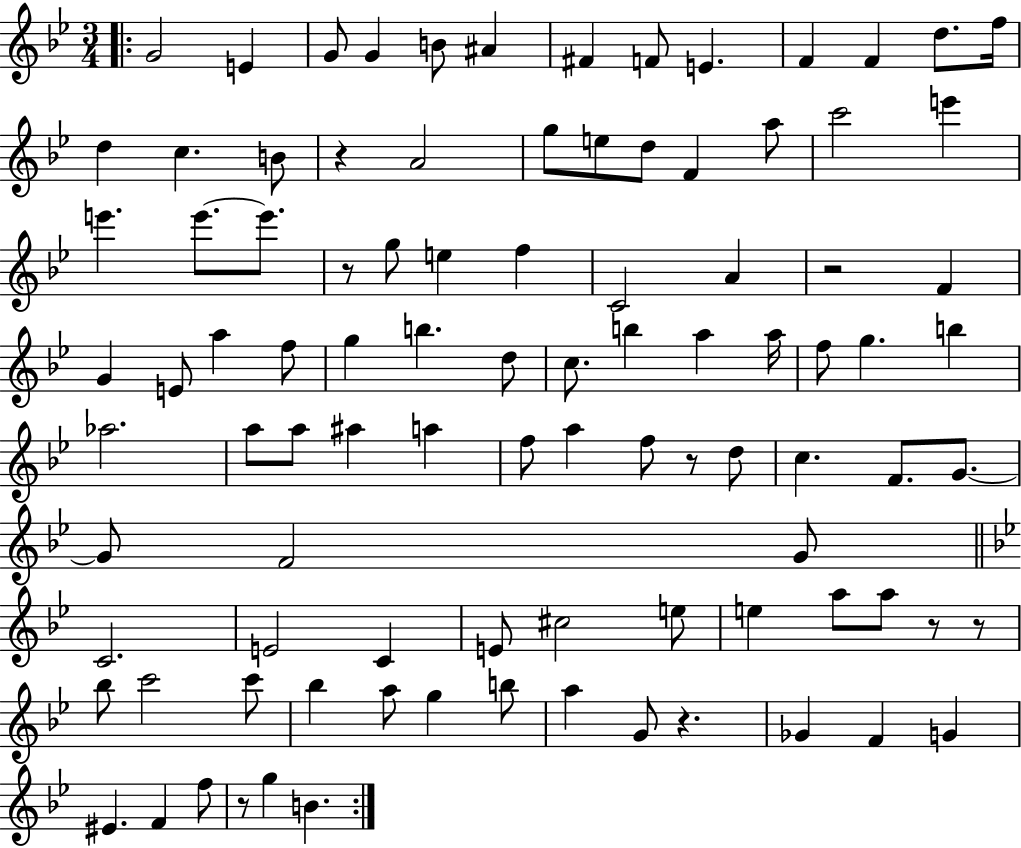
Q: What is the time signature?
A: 3/4